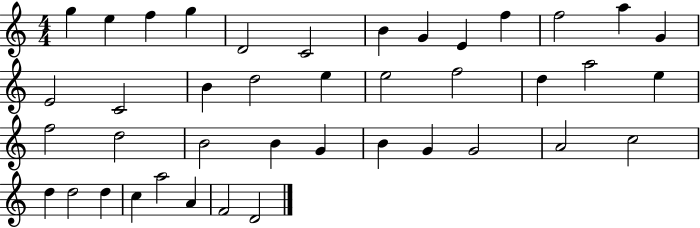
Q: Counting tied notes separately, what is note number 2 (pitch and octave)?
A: E5